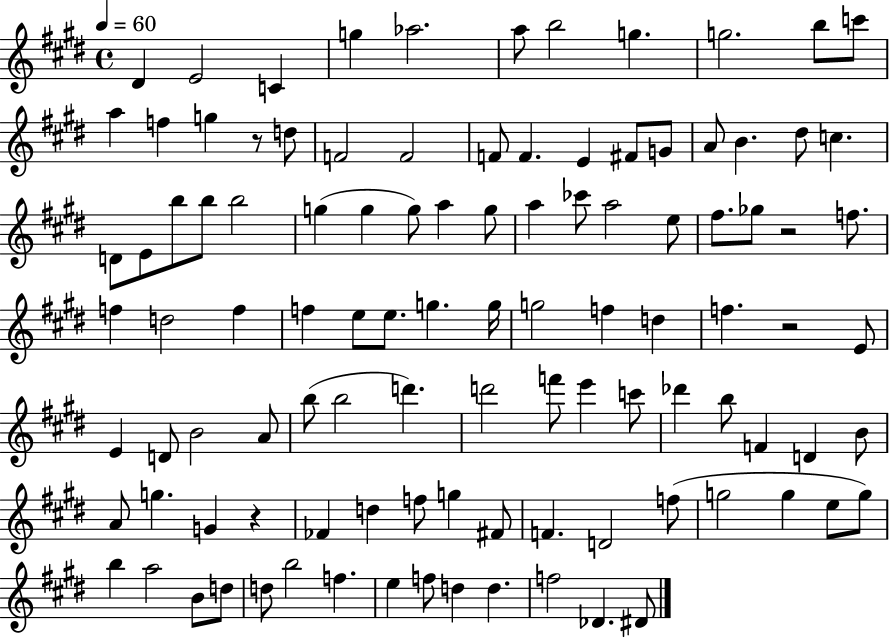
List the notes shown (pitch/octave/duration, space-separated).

D#4/q E4/h C4/q G5/q Ab5/h. A5/e B5/h G5/q. G5/h. B5/e C6/e A5/q F5/q G5/q R/e D5/e F4/h F4/h F4/e F4/q. E4/q F#4/e G4/e A4/e B4/q. D#5/e C5/q. D4/e E4/e B5/e B5/e B5/h G5/q G5/q G5/e A5/q G5/e A5/q Cb6/e A5/h E5/e F#5/e. Gb5/e R/h F5/e. F5/q D5/h F5/q F5/q E5/e E5/e. G5/q. G5/s G5/h F5/q D5/q F5/q. R/h E4/e E4/q D4/e B4/h A4/e B5/e B5/h D6/q. D6/h F6/e E6/q C6/e Db6/q B5/e F4/q D4/q B4/e A4/e G5/q. G4/q R/q Fb4/q D5/q F5/e G5/q F#4/e F4/q. D4/h F5/e G5/h G5/q E5/e G5/e B5/q A5/h B4/e D5/e D5/e B5/h F5/q. E5/q F5/e D5/q D5/q. F5/h Db4/q. D#4/e